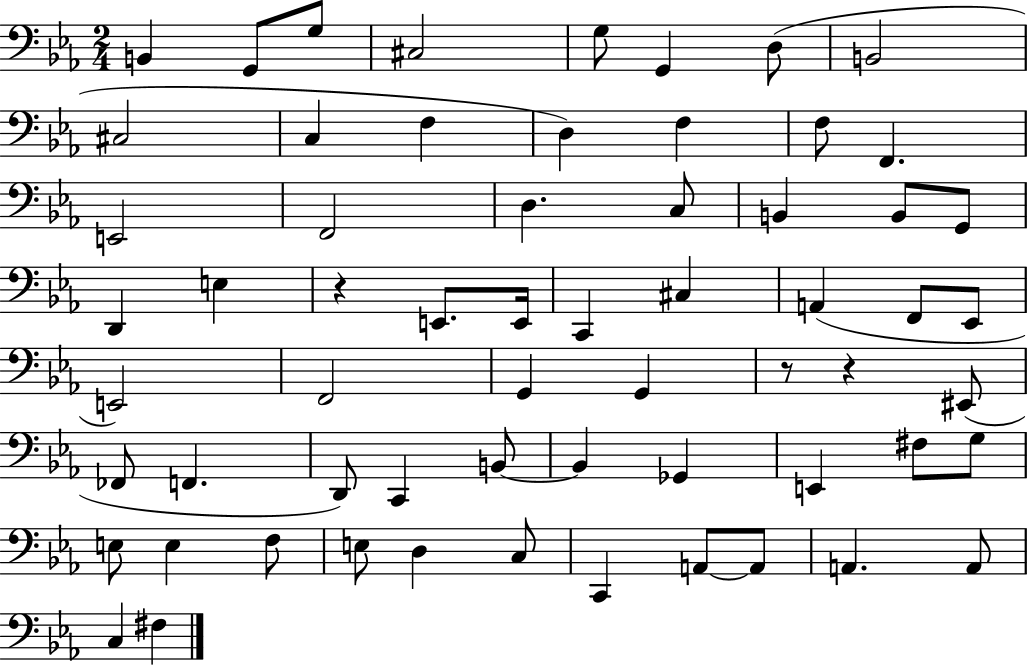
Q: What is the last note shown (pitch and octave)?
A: F#3